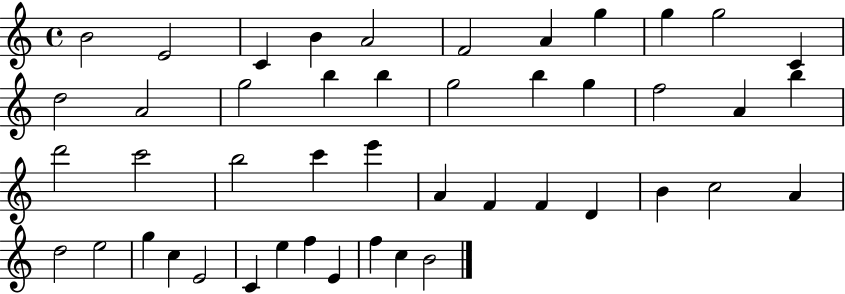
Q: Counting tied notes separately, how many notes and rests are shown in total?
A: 46